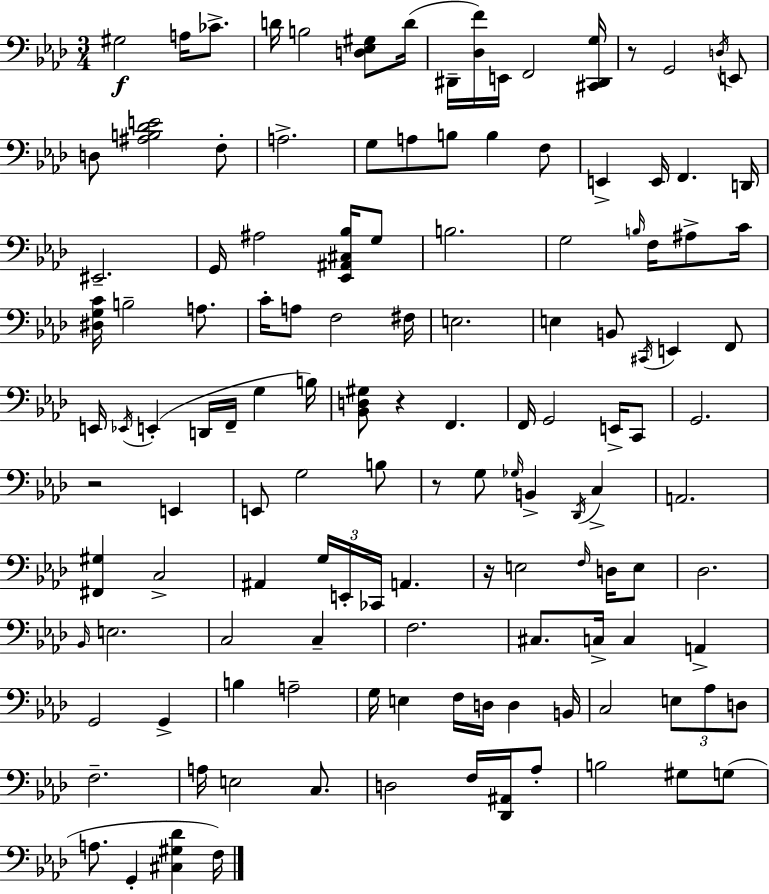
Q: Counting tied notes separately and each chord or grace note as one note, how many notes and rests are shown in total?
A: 131